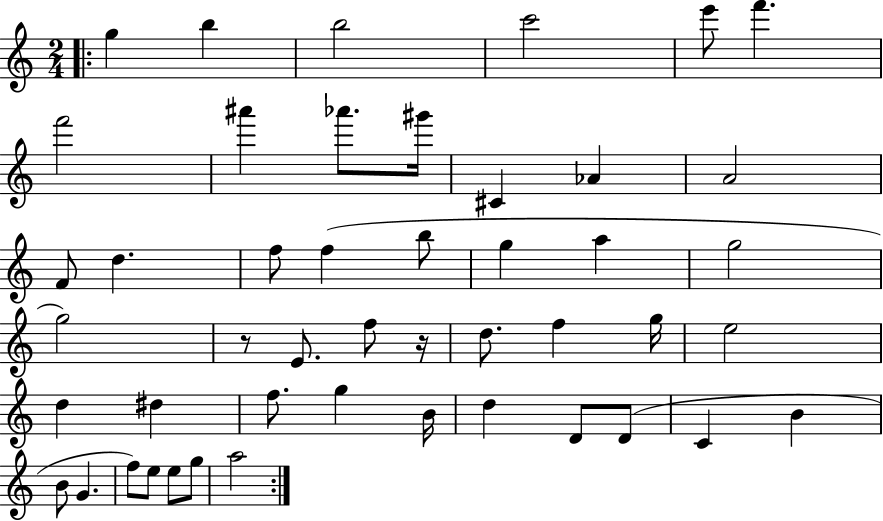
X:1
T:
M:2/4
L:1/8
K:C
|: g2 b2 | b4 | c'4 | e' f'3 |
f'4 | ^a'2 _a'3/2 ^g'/2 | ^C2 _A2 | A4 |
F d3 | f (f2 b | g2 a2 | g4 |
g4) | z E3/2 f z/2 | d3/2 f2 g/2 | e4 |
d2 ^d2 | f3/2 g2 B/2 | d2 D (D | C2 B2 |
B G3 | f) e e g | a4 :|